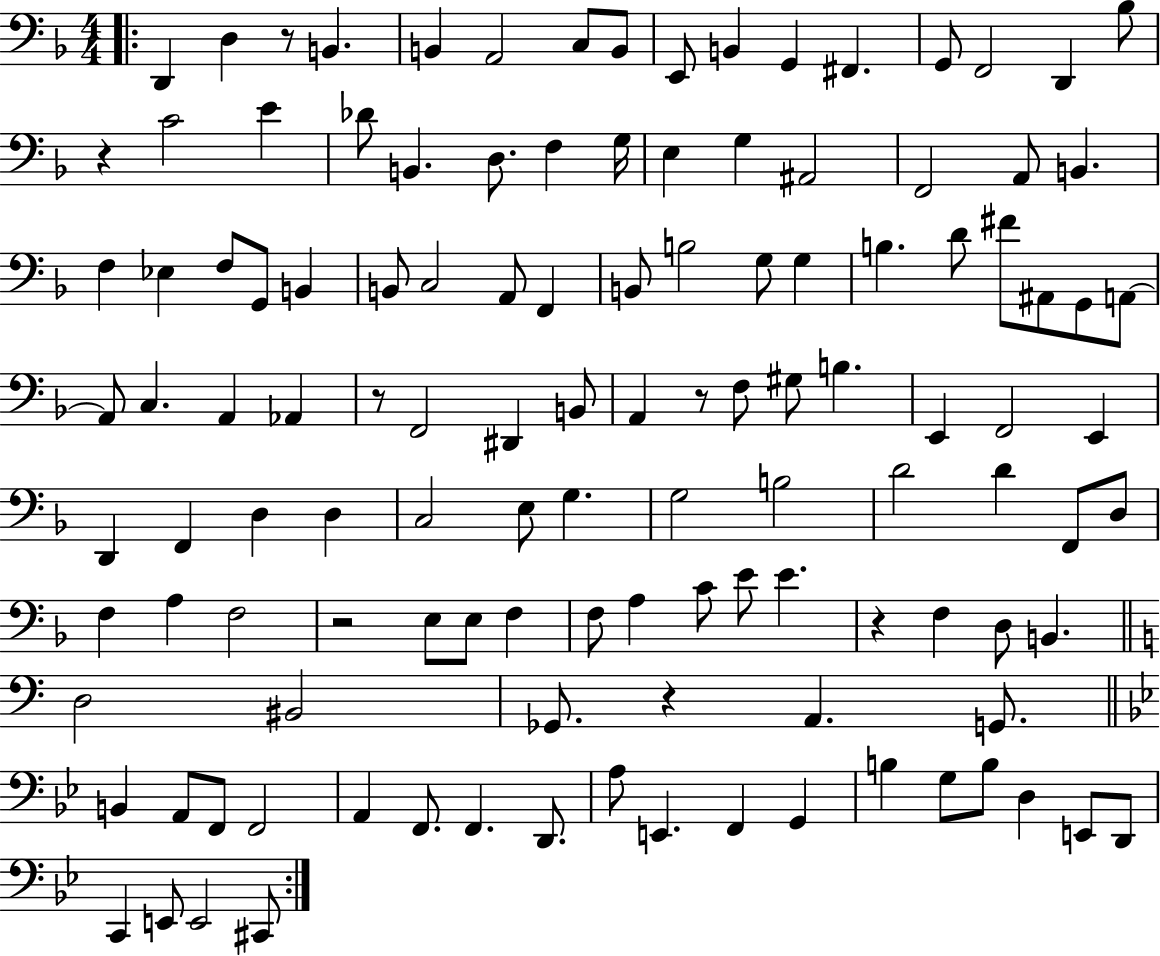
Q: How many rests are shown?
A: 7